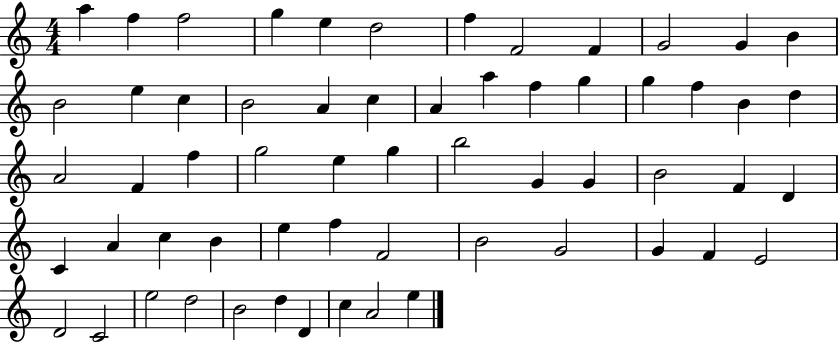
X:1
T:
M:4/4
L:1/8
K:C
a2 f2 f4 | g2 e2 d4 | f2 F4 F2 | G4 G2 B2 |
B4 e2 c2 | B4 A2 c2 | A2 a2 f2 g2 | g2 f2 B2 d2 |
A4 F2 f2 | g4 e2 g2 | b4 G2 G2 | B4 F2 D2 |
C2 A2 c2 B2 | e2 f2 F4 | B4 G4 | G2 F2 E4 |
D4 C4 | e4 d4 | B4 d2 D2 | c2 A4 e2 |]